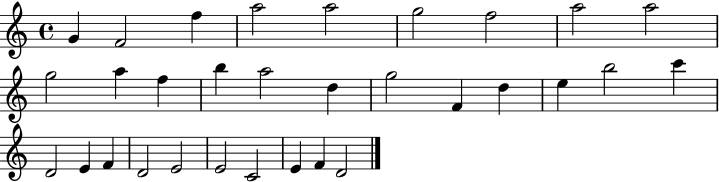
{
  \clef treble
  \time 4/4
  \defaultTimeSignature
  \key c \major
  g'4 f'2 f''4 | a''2 a''2 | g''2 f''2 | a''2 a''2 | \break g''2 a''4 f''4 | b''4 a''2 d''4 | g''2 f'4 d''4 | e''4 b''2 c'''4 | \break d'2 e'4 f'4 | d'2 e'2 | e'2 c'2 | e'4 f'4 d'2 | \break \bar "|."
}